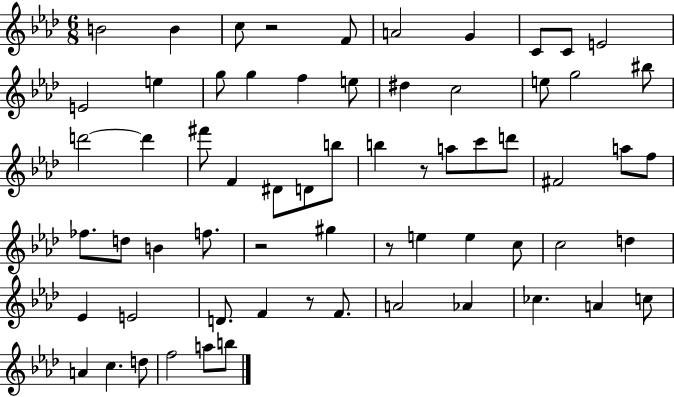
B4/h B4/q C5/e R/h F4/e A4/h G4/q C4/e C4/e E4/h E4/h E5/q G5/e G5/q F5/q E5/e D#5/q C5/h E5/e G5/h B#5/e D6/h D6/q F#6/e F4/q D#4/e D4/e B5/e B5/q R/e A5/e C6/e D6/e F#4/h A5/e F5/e Fb5/e. D5/e B4/q F5/e. R/h G#5/q R/e E5/q E5/q C5/e C5/h D5/q Eb4/q E4/h D4/e. F4/q R/e F4/e. A4/h Ab4/q Cb5/q. A4/q C5/e A4/q C5/q. D5/e F5/h A5/e B5/e